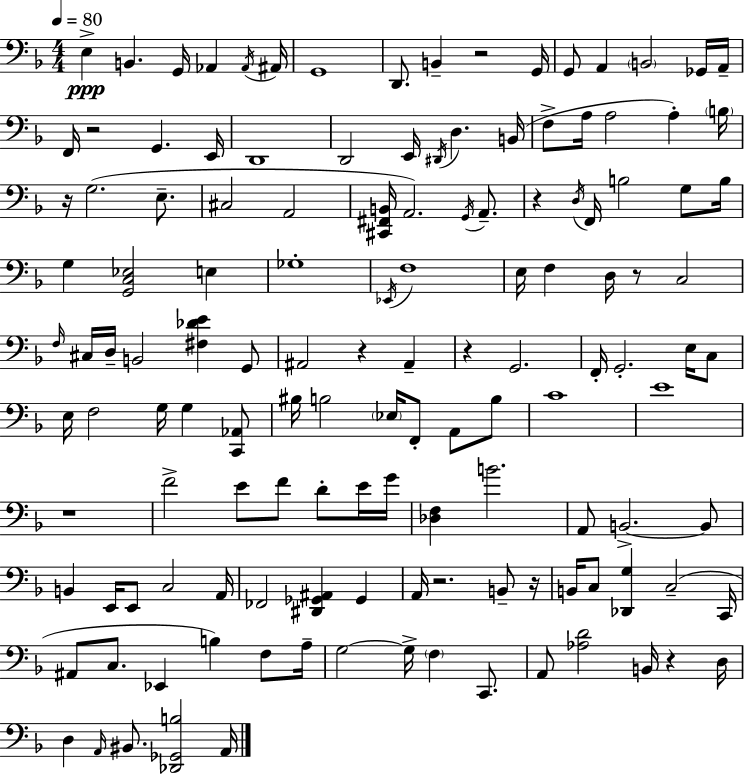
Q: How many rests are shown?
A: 11